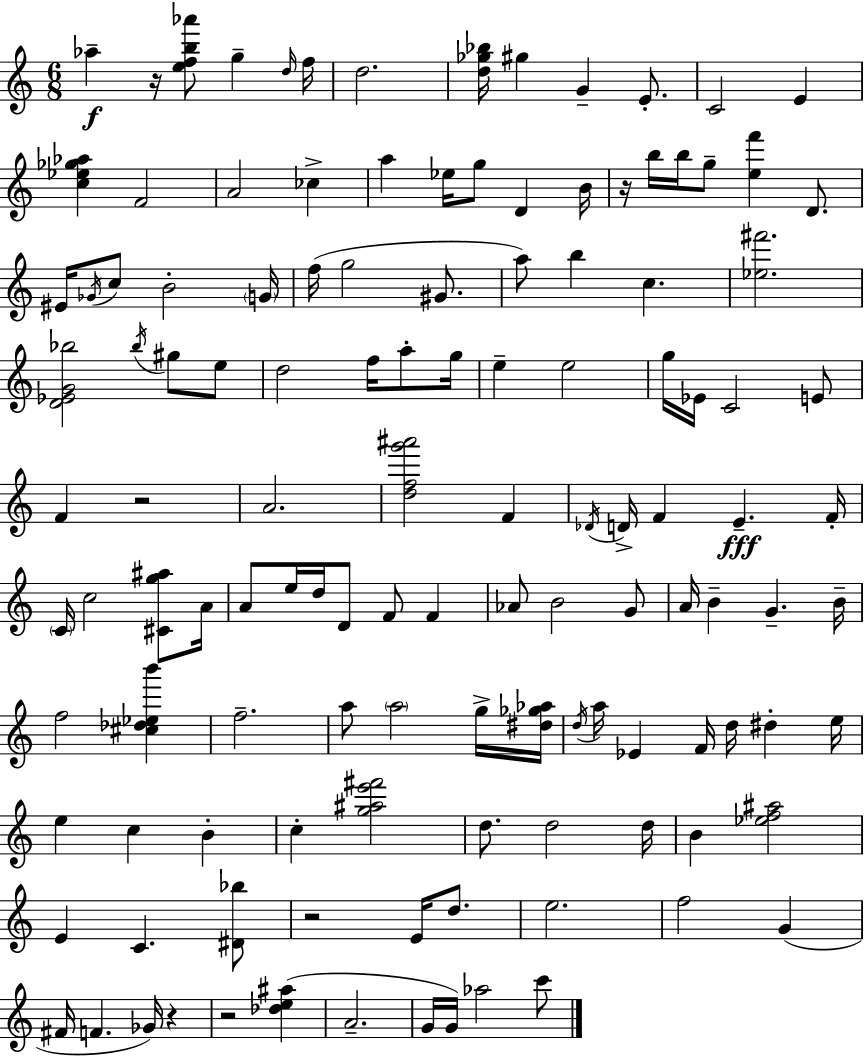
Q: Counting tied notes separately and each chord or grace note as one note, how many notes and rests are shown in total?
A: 125